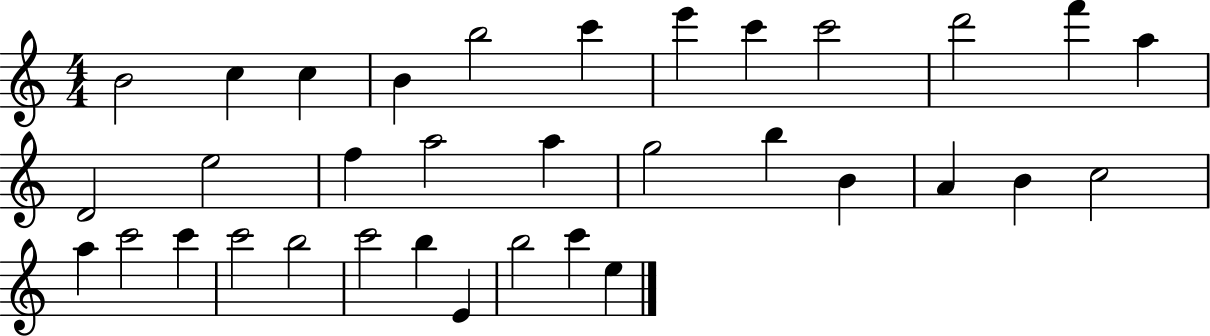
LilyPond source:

{
  \clef treble
  \numericTimeSignature
  \time 4/4
  \key c \major
  b'2 c''4 c''4 | b'4 b''2 c'''4 | e'''4 c'''4 c'''2 | d'''2 f'''4 a''4 | \break d'2 e''2 | f''4 a''2 a''4 | g''2 b''4 b'4 | a'4 b'4 c''2 | \break a''4 c'''2 c'''4 | c'''2 b''2 | c'''2 b''4 e'4 | b''2 c'''4 e''4 | \break \bar "|."
}